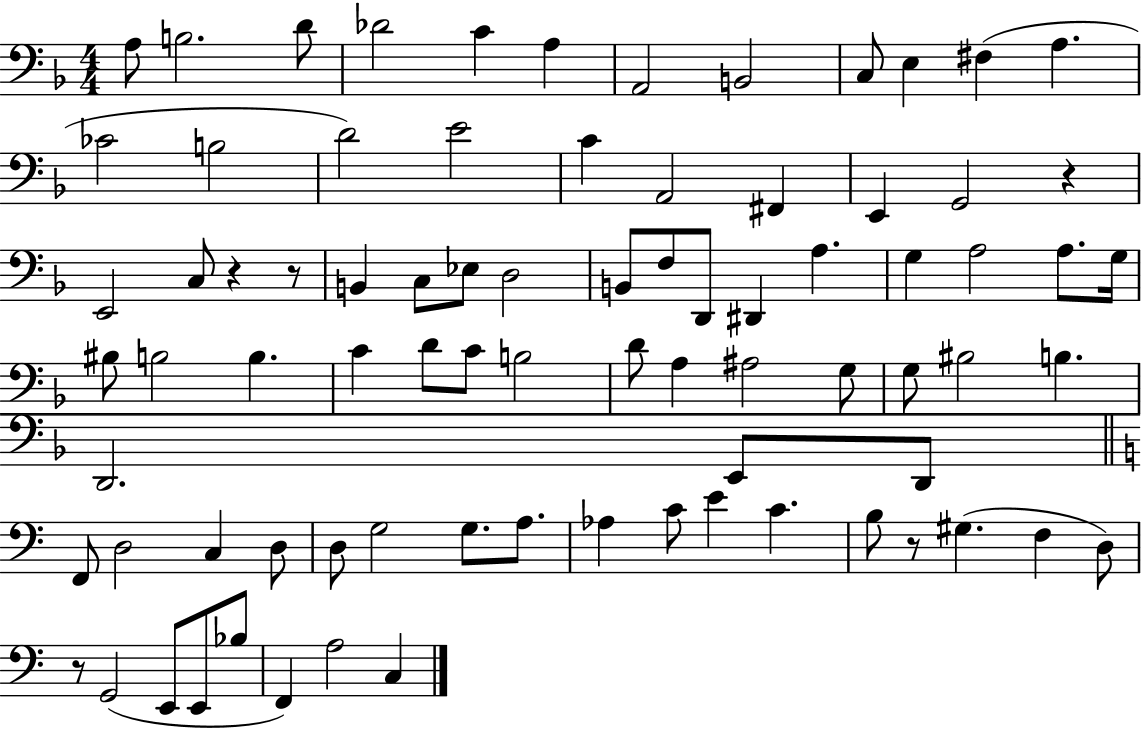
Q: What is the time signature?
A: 4/4